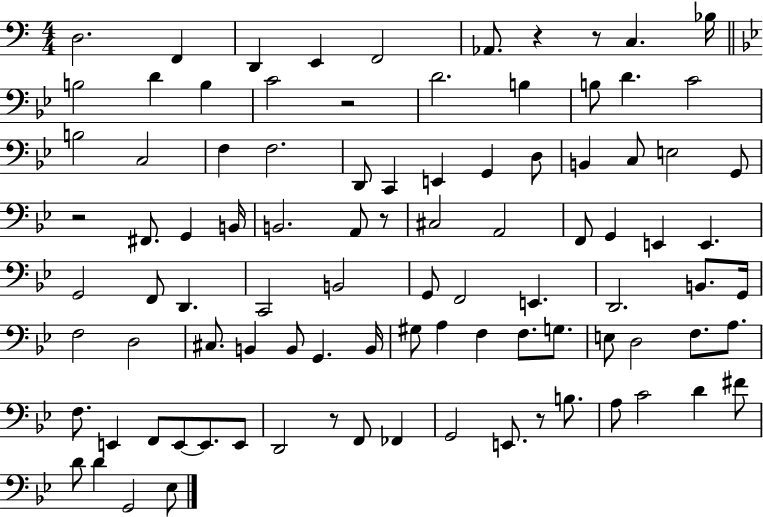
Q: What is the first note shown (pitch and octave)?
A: D3